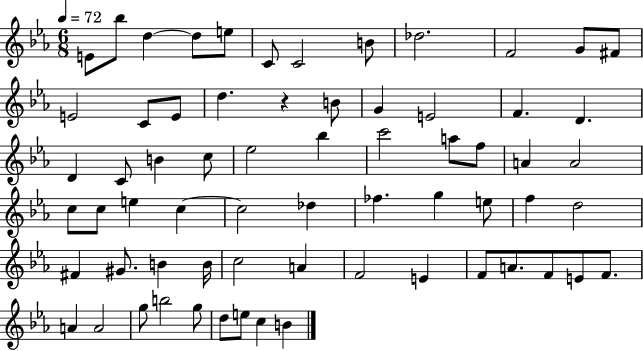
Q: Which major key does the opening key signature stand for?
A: Eb major